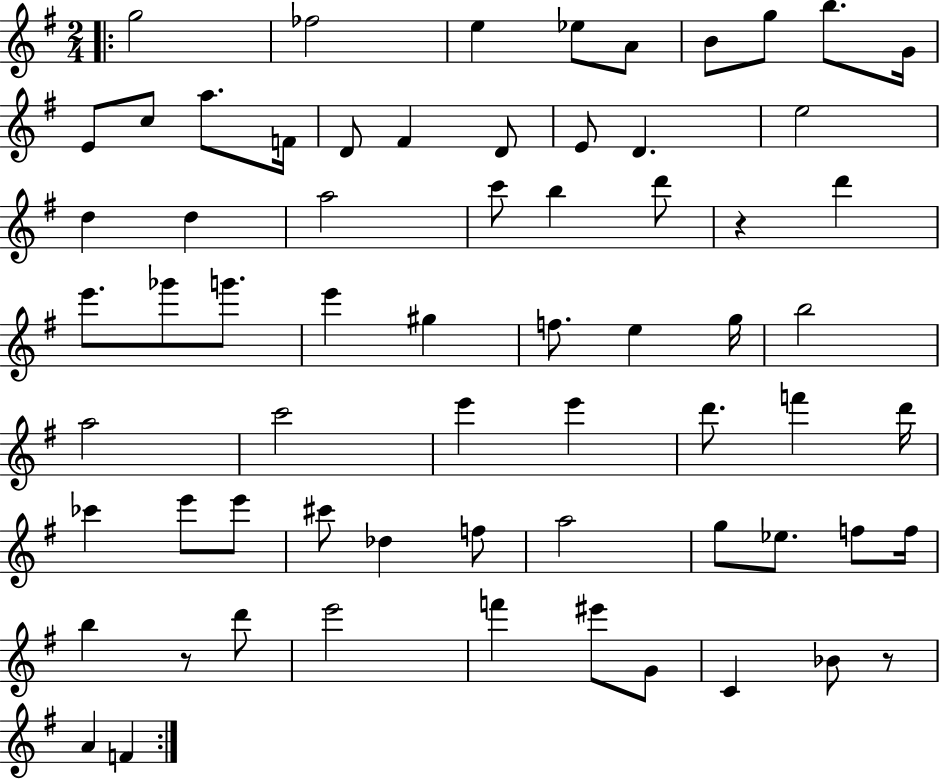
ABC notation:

X:1
T:
M:2/4
L:1/8
K:G
|: g4 | _f4 | e2 _e A | B g b3/2 G/2 |
E c a3/2 =F/2 | D F2 D | E D3 | e4 |
d2 d2 | a4 | c' b2 d' | z2 d'2 |
e'3/2 _g' =g'3/2 | e'2 ^g2 | =f3/2 e2 g/2 | b4 |
a4 | c'4 | e'2 e'2 | d'3/2 =f'2 d'/2 |
_c'2 e' e' | ^c' _d2 =f | a4 | g _e3/2 =f =f/2 |
b2 z d' | e'4 | =f'2 ^e' G | C2 _B z |
A2 =F2 :|